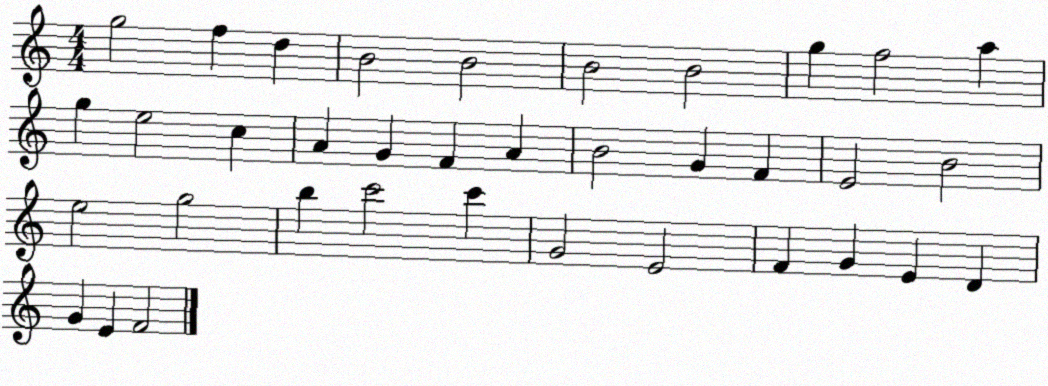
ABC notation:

X:1
T:
M:4/4
L:1/8
K:C
g4 f2 d2 | B4 B4 | B4 B4 | g2 f4 a2 |
g2 e4 c2 | A2 G2 F2 A2 | B4 G2 F2 | E4 B4 |
e4 g4 | b2 c'4 c'2 | G4 E4 | F2 G2 E2 D2 |
G2 E2 F4 |]